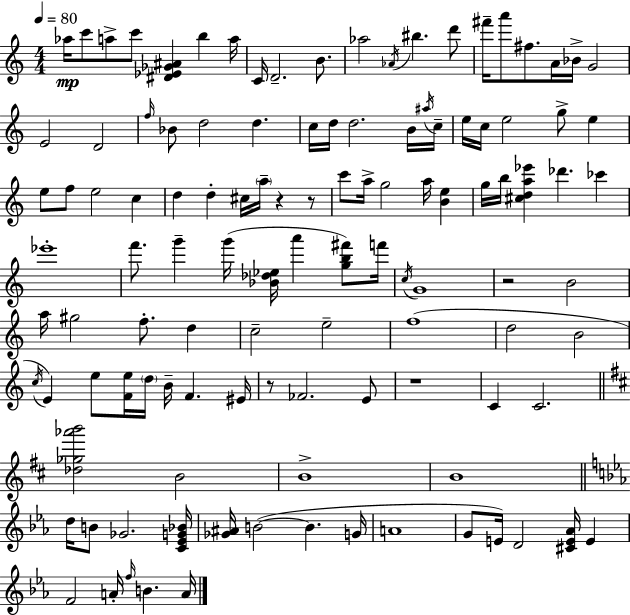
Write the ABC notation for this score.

X:1
T:
M:4/4
L:1/8
Q:1/4=80
K:C
!mp!_a/2 c' !accent!=a c' [^D_E_G^A]2 b2 =a/2 | C/2 !tenuto!D6 B3/2 | _a4 {/_A/2} ^b3 d' | !tenuto!^f'/2 a' ^f3/2 A/2 !accent!_B/2 G4 |
E4 D4 | {f/2} _B d4 d3 | c/2 d/2 d6 B/2 {/^a/2} !tenuto!c/2 | e/2 c/2 e4 !accent!g e2 |
e f e4 c2 | d2 .d2 ^c/2 !tenuto!a/2 z2 z | c' !accent!a/2 g4 a/2 [Be]2 | g/2 b/2 [^cda_e']2 _d'3 _c'2 |
._e'8 | f'3/2 !tenuto!g'2 (g'/2 [_B_d_e]/2 a'2 [g=b^f']) =f'/2 | {/c/2} G8 | z4 B4 |
a/2 ^g4 .f3/2 d2 | !tenuto!c4 !tenuto!e4 | (f8 | d4 B4 |
{/c/2} E2) e [Fe]/2 d/2 !tenuto!B/2 F3 ^E/2 | z _F6 E | z8 | C2 C6 ||
K:D
[_d_g_a'b']4 B4 | !accent!B8 | B8 ||
K:Eb
d/2 =B _G6 [CE=G_B]/2 | [_G^A]/2 (=B4- =B3 =G/2 | =A8 | G =E/2) D4 [^C=EA]/2 =E2 |
F4 .=A/2 {f/2} =B3 =A/2 |]